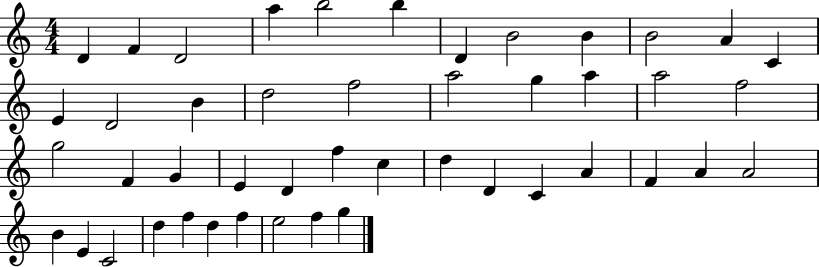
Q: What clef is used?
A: treble